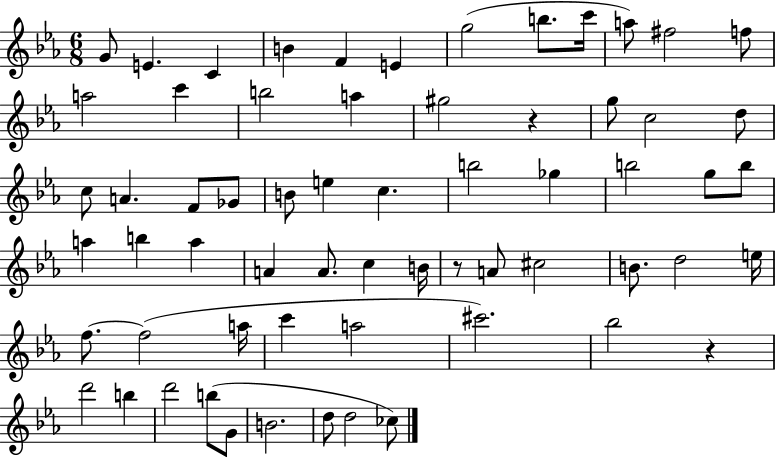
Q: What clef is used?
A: treble